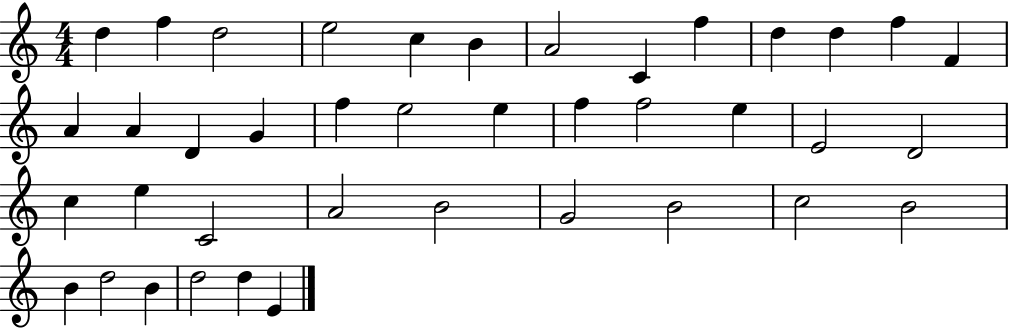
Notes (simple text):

D5/q F5/q D5/h E5/h C5/q B4/q A4/h C4/q F5/q D5/q D5/q F5/q F4/q A4/q A4/q D4/q G4/q F5/q E5/h E5/q F5/q F5/h E5/q E4/h D4/h C5/q E5/q C4/h A4/h B4/h G4/h B4/h C5/h B4/h B4/q D5/h B4/q D5/h D5/q E4/q